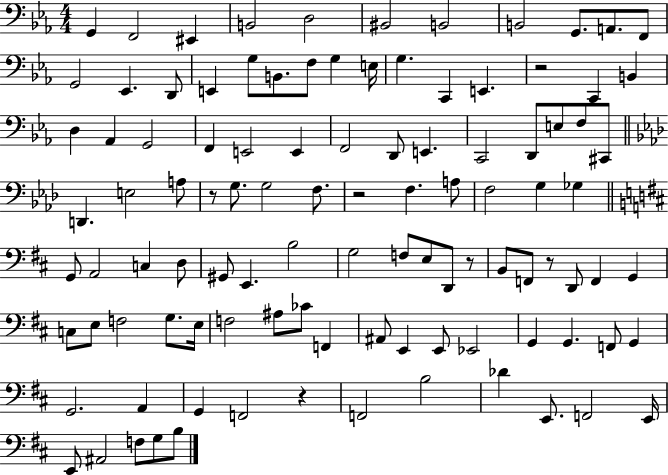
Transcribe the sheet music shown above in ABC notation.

X:1
T:
M:4/4
L:1/8
K:Eb clef=bass
G,,2 F,,4 ^E,,2 | =B,,4 D,4 | ^B,,4 =B,,4 | =B,,4 G,,3/2 =A,,3/2 F,, |
G,,4 E,,3 D,, | =E,,2 G, =B,,3/2 F, G,2 =E,/2 | G,3 C,,2 =E,,3 | z4 C,,2 =B,,2 |
D,2 A,,2 G,,4 | F,,2 =E,,4 =E,,2 | F,,4 D,, =E,,3 | C,,4 D,, =E, F, ^C,, ||
K:Ab clef=bass
=D,,3 =E,4 =A, | z G,3/2 G,4 F,3/2 | z4 F,3 =A, | F,4 G,2 _G,2 ||
K:Bm clef=bass
G,, A,,4 =C,2 D, | ^G,, E,,3 B,4 | G,4 =F, E, D,, z | B,, =F,, z D,, =F,,2 G,,2 |
=C, E, =F,4 G,3/2 E,/2 | =F,4 ^A, _C =F,,2 | ^A,, E,,2 E,, _E,,4 | G,,2 G,,3 =F,, G,,2 |
G,,6 A,,2 | G,,2 =F,,4 z2 | =F,,4 B,4 | _D2 E,,3/2 =F,,4 E,,/2 |
E,, ^A,,4 =F, G, B, |]